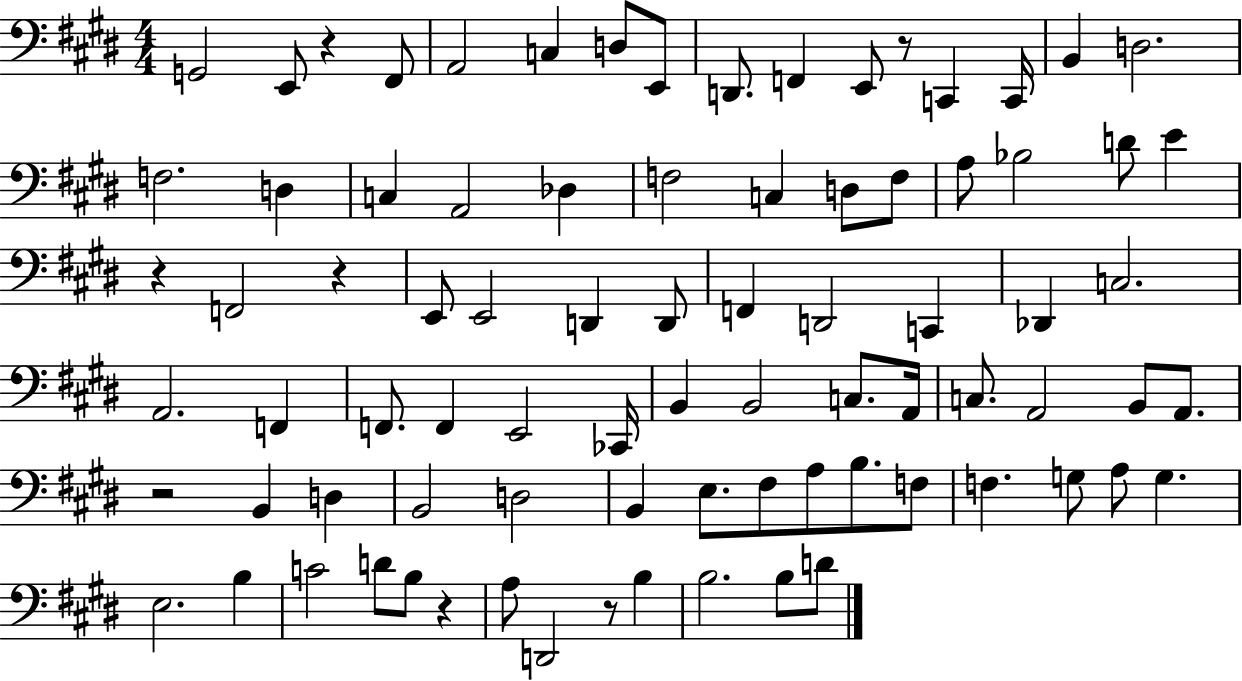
{
  \clef bass
  \numericTimeSignature
  \time 4/4
  \key e \major
  g,2 e,8 r4 fis,8 | a,2 c4 d8 e,8 | d,8. f,4 e,8 r8 c,4 c,16 | b,4 d2. | \break f2. d4 | c4 a,2 des4 | f2 c4 d8 f8 | a8 bes2 d'8 e'4 | \break r4 f,2 r4 | e,8 e,2 d,4 d,8 | f,4 d,2 c,4 | des,4 c2. | \break a,2. f,4 | f,8. f,4 e,2 ces,16 | b,4 b,2 c8. a,16 | c8. a,2 b,8 a,8. | \break r2 b,4 d4 | b,2 d2 | b,4 e8. fis8 a8 b8. f8 | f4. g8 a8 g4. | \break e2. b4 | c'2 d'8 b8 r4 | a8 d,2 r8 b4 | b2. b8 d'8 | \break \bar "|."
}